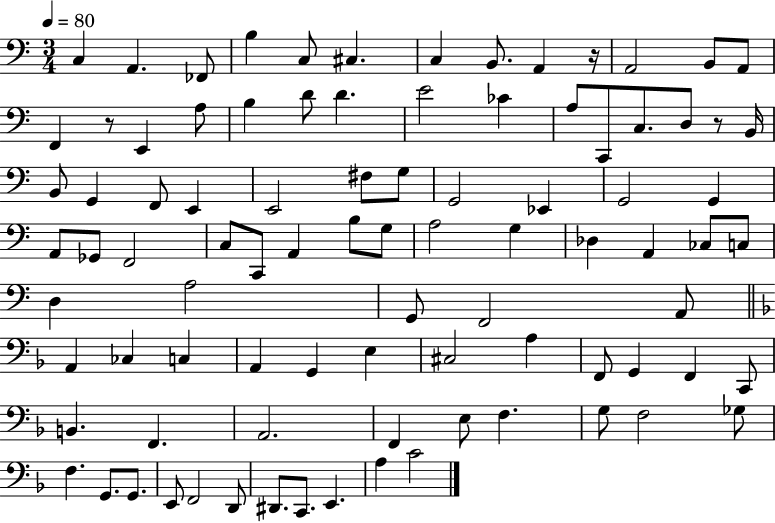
{
  \clef bass
  \numericTimeSignature
  \time 3/4
  \key c \major
  \tempo 4 = 80
  c4 a,4. fes,8 | b4 c8 cis4. | c4 b,8. a,4 r16 | a,2 b,8 a,8 | \break f,4 r8 e,4 a8 | b4 d'8 d'4. | e'2 ces'4 | a8 c,8 c8. d8 r8 b,16 | \break b,8 g,4 f,8 e,4 | e,2 fis8 g8 | g,2 ees,4 | g,2 g,4 | \break a,8 ges,8 f,2 | c8 c,8 a,4 b8 g8 | a2 g4 | des4 a,4 ces8 c8 | \break d4 a2 | g,8 f,2 a,8 | \bar "||" \break \key d \minor a,4 ces4 c4 | a,4 g,4 e4 | cis2 a4 | f,8 g,4 f,4 c,8 | \break b,4. f,4. | a,2. | f,4 e8 f4. | g8 f2 ges8 | \break f4. g,8. g,8. | e,8 f,2 d,8 | dis,8. c,8. e,4. | a4 c'2 | \break \bar "|."
}